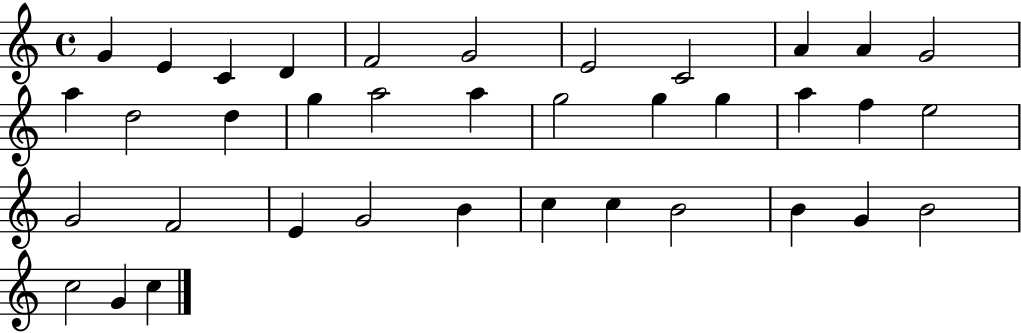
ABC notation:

X:1
T:
M:C
L:1/8
K:C
G2 E2 C2 D2 | F4 G4 | E4 C4 | A2 A2 G4 |
a2 d4 d2 | g2 a4 a2 | g4 g2 g2 | a2 f2 e4 |
G4 F4 | E2 G4 B2 | c2 c2 B4 | B2 G2 B4 |
c4 G2 c2 |]